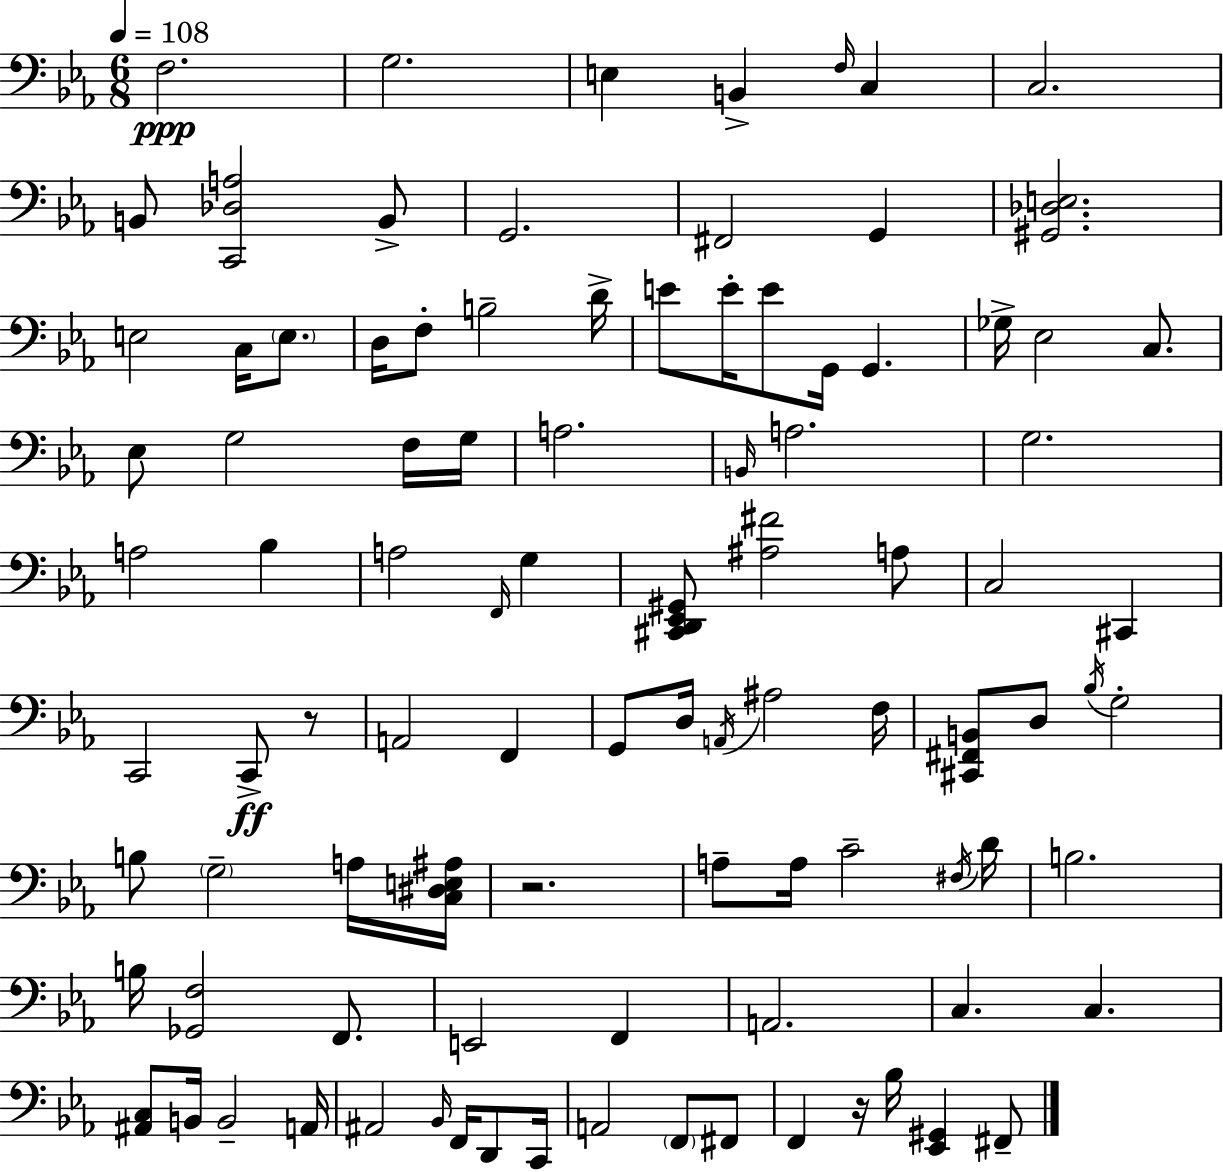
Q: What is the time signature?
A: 6/8